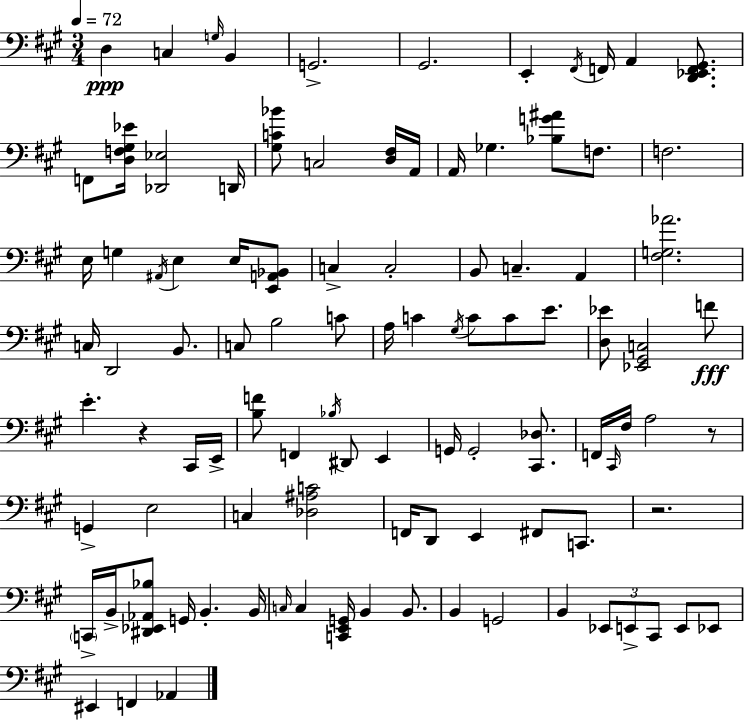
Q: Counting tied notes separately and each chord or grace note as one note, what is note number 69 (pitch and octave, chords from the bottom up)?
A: C3